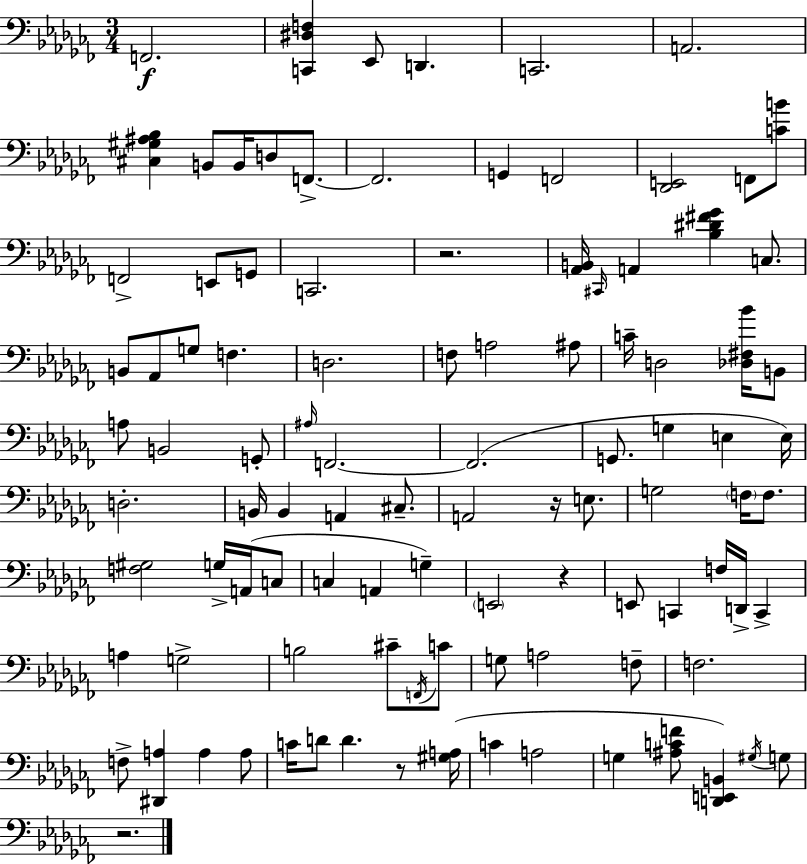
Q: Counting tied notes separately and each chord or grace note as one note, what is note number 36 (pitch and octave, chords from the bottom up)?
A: D3